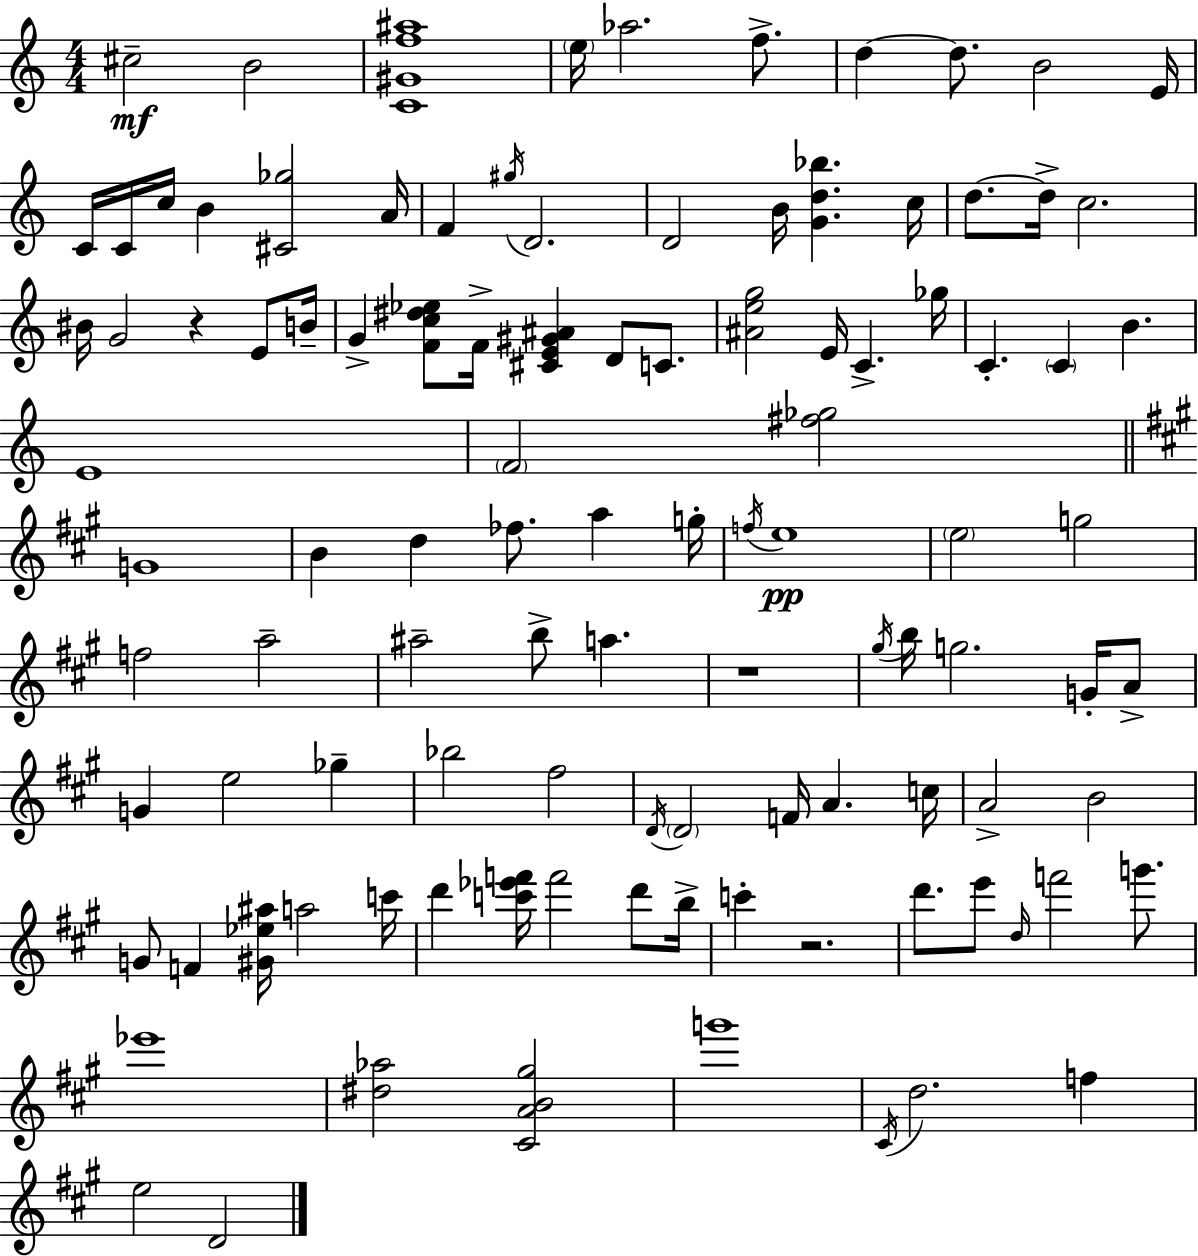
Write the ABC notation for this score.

X:1
T:
M:4/4
L:1/8
K:C
!mf!!tenuto!^c4 B4 | [C^Gf^a]8 | e/2 _a6 !accent!f3/2 | d2- d3/2 B4 E/2 |
C/2 C/2 c/2 B2 [^C_g]4 A/2 | F2 {/^g/2} D6 | D4 B/2 [Gd_b]3 c/2 | d3/2- !accent!d/2 c6 |
^B/2 G4 z2 E !tenuto!=B/2 | !accent!G2 [Fc^d_e] !accent!F/2 [^C=E^G^A]2 =D =C3/2 | [^Aeg]4 E/2 !accent!C3 _g/2 | .C3 C2 B3 |
E8 | F4 [^f_g]4 ||
K:A
=G8 | B2 d2 _f3/2 a2 .=g/2 | {/=f/2} !pp!e8 | e4 =g4 |
=f4 !tenuto!a4 | !tenuto!^a4 !accent!b =a3 | z8 | {/g/2} b/2 =g6 .=G/2 !accent!A |
=G2 e4 !tenuto!_g2 | _b4 f4 | {/D/2} D4 =F/2 A3 =c/2 | !accent!A4 B4 |
=G =F2 [^G_e^a]/2 =a4 =c'/2 | d'2 [=c'_e'=f']/2 =f'4 d' !accent!b/2 | .=c'2 z6 | d'3/2 e' {d/2} =f'4 =g'3/2 |
_e'8 | [^d_a]4 [C=ABg]4 | =g'8 | {/C/2} d6 =f2 |
e4 D4 |]